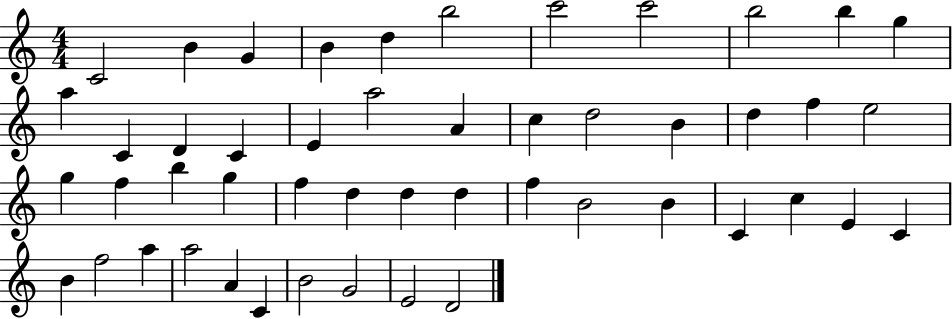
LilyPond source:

{
  \clef treble
  \numericTimeSignature
  \time 4/4
  \key c \major
  c'2 b'4 g'4 | b'4 d''4 b''2 | c'''2 c'''2 | b''2 b''4 g''4 | \break a''4 c'4 d'4 c'4 | e'4 a''2 a'4 | c''4 d''2 b'4 | d''4 f''4 e''2 | \break g''4 f''4 b''4 g''4 | f''4 d''4 d''4 d''4 | f''4 b'2 b'4 | c'4 c''4 e'4 c'4 | \break b'4 f''2 a''4 | a''2 a'4 c'4 | b'2 g'2 | e'2 d'2 | \break \bar "|."
}